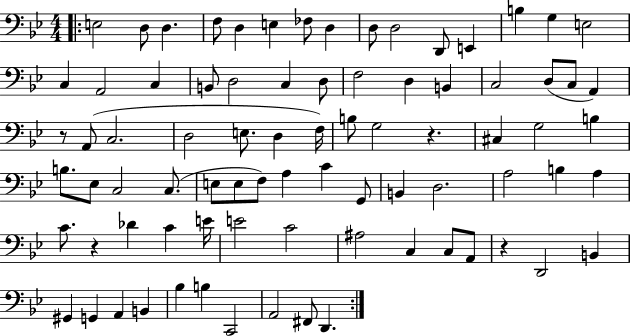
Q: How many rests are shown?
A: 4